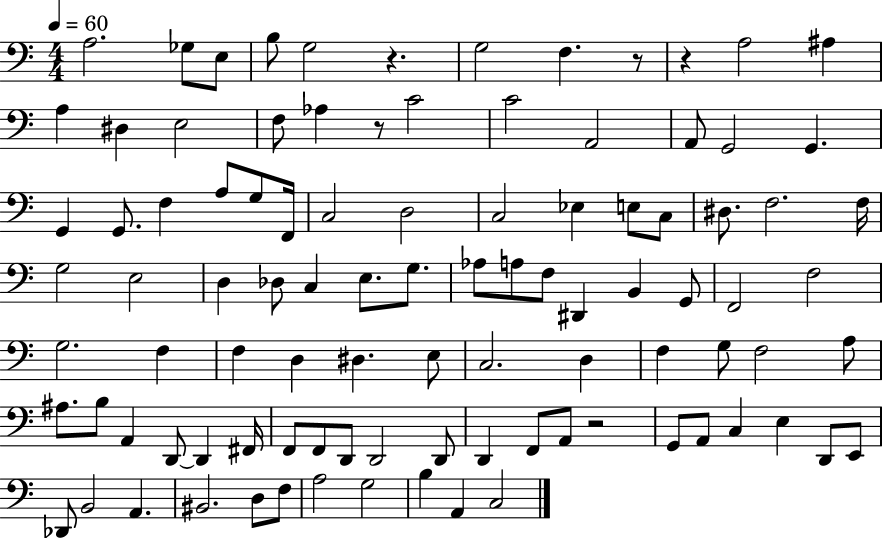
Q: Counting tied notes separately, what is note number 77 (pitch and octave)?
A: G2